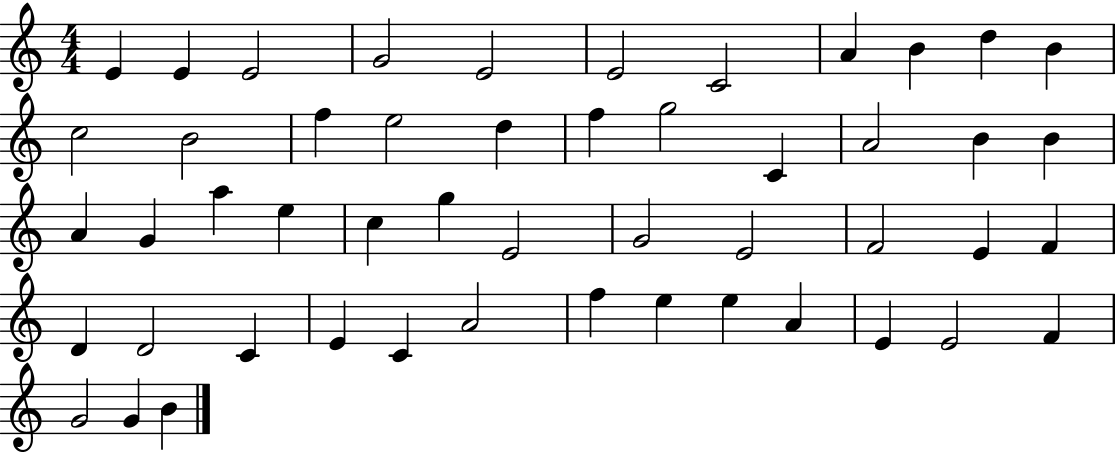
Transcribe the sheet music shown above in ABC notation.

X:1
T:
M:4/4
L:1/8
K:C
E2 E2 E4 | G4 E4 | E4 C4 | A2 B2 d2 B2 |
c4 B4 | f2 e4 d2 | f2 g4 C2 | A4 B2 B2 |
A2 G2 a2 e2 | c2 g2 E4 | G4 E4 | F4 E2 F2 |
D2 D4 C2 | E2 C2 A4 | f2 e2 e2 A2 | E2 E4 F2 |
G4 G2 B2 |]